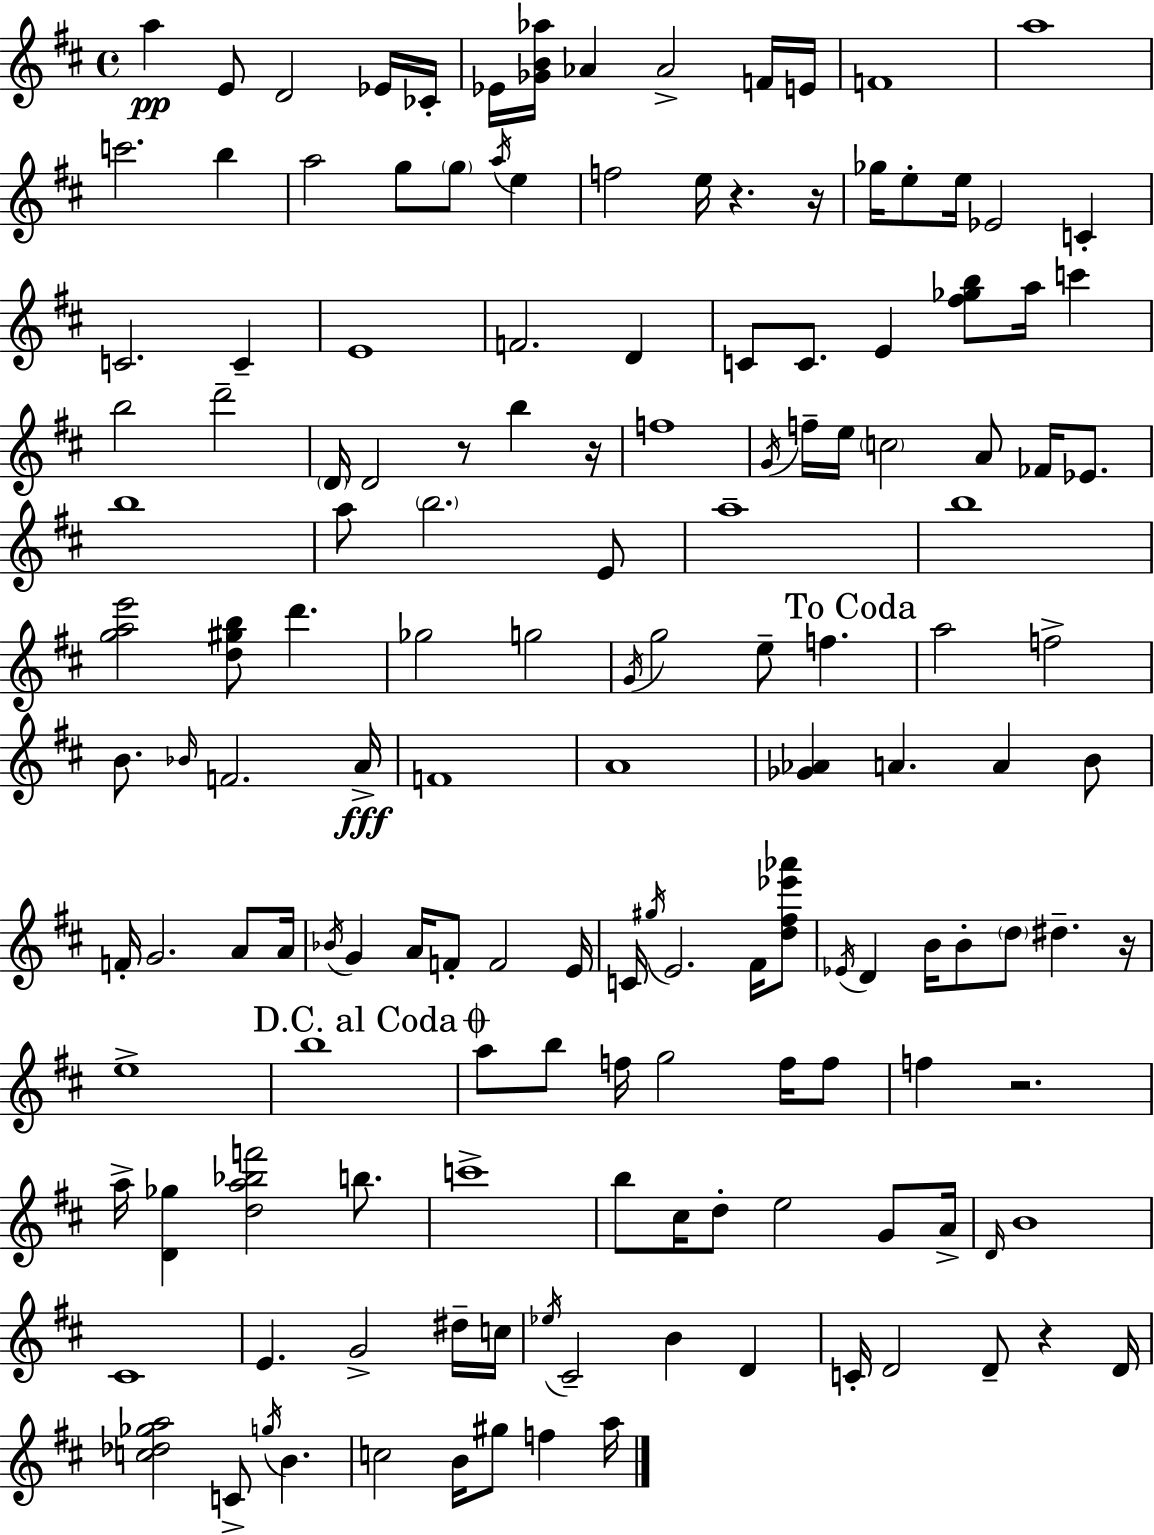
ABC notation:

X:1
T:
M:C
L:1/8
K:D
!pp!a2 E D4 _E/2 ._C/2 | _E/2 [_GB_a]/2 _A2 !accent!_A4 =F/2 =E/2 | =F8 | a8 |
=c'6 b2 | a4 g g {/a/2} e2 | =f4 e/2 z3 z/2 | _g/2 .e e/2 _E4 .=C2 |
=C6 !tenuto!=C2 | E8 | =F6 D2 | =C =C3/2 E2 [f_gb] a/2 =c'2 |
b4 !tenuto!d'4 | D/2 D4 z b2 z/2 | =f8 | {/G/2} !tenuto!=f/2 e/2 =c4 A _F/2 _E3/2 |
b8 | a b6 E | !tenuto!a8 | b8 |
[gae']4 [d^gb] d'3 | _g4 =g4 | {/G/2} g4 !tenuto!e =f3 "^To Coda"| a4 !accent!=f4 |
B3/2 {_B/2} =F6 !fff!!accent!A/2 | =F8 | A8 | [_G_A]2 =A3 =A2 B |
.=F/2 G6 A A/2 | {/_B/2} G2 A/2 .=F =F4 E/2 | =C/2 {/^g/2} E6 F/2 [df_e'_a'] | {/_E/2} D2 B/2 .B d !tenuto!^d3 z/2 |
!accent!e8 | b8 "^D.C. al Coda"| !coda!a b =f/2 g4 =f/2 =f | =f2 z6 |
!accent!a/2 [D_g]2 [da_b=f']4 =b3/2 | !accent!=c'8 | b c/2 .d e4 G !accent!A/2 | {D/2} B8 |
C8 | E3 !accent!G4 !tenuto!^d/2 =c/2 | {/_e/2} !tenuto!C4 B2 D2 | .=C/2 D4 !tenuto!D z2 D/2 |
[=c_d_ga]4 !accent!=C {/=g/2} B3 | =c4 B/2 ^g =f2 a/2 |]